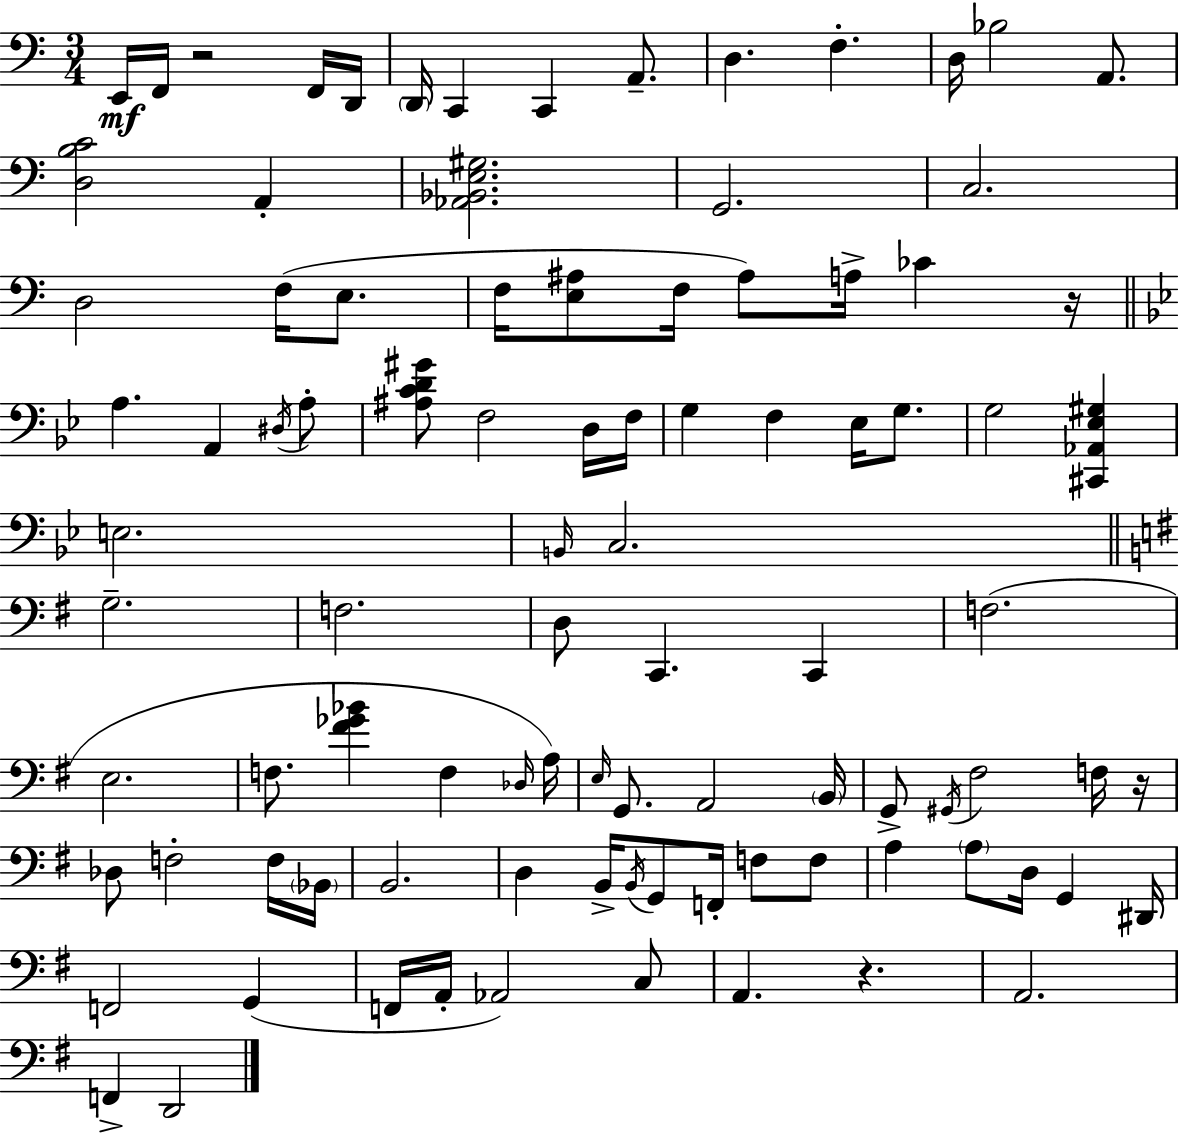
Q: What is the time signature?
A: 3/4